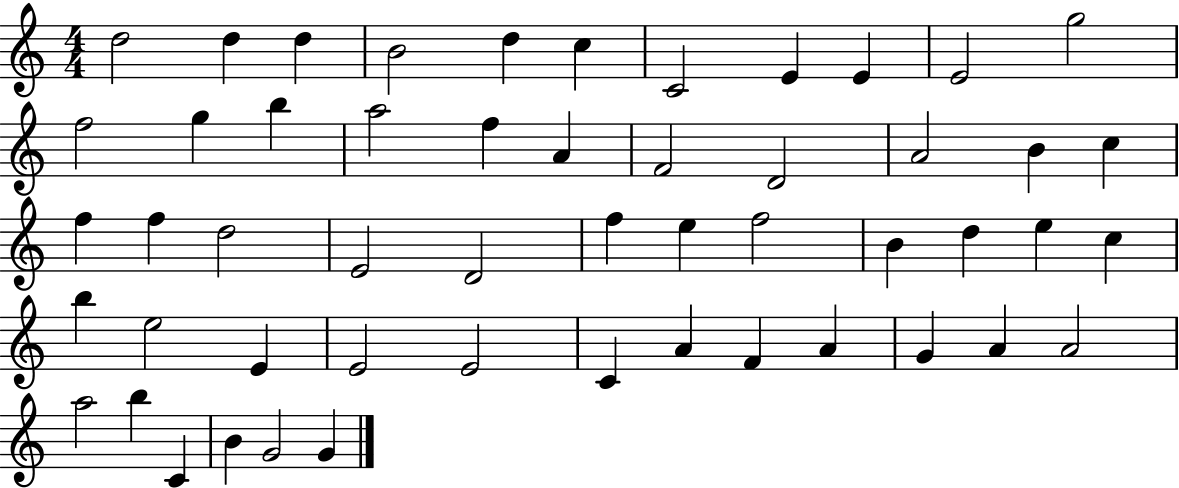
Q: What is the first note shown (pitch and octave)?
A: D5